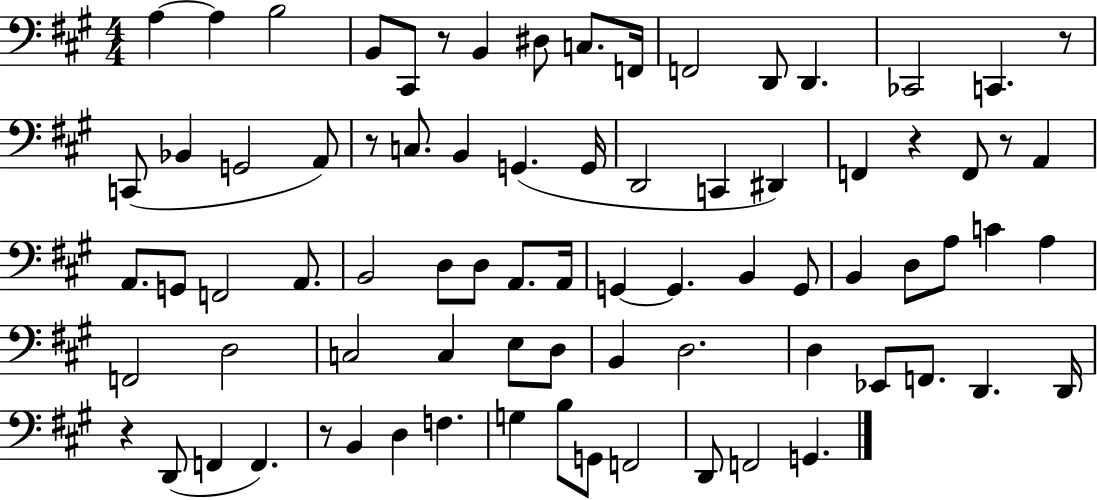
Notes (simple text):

A3/q A3/q B3/h B2/e C#2/e R/e B2/q D#3/e C3/e. F2/s F2/h D2/e D2/q. Cb2/h C2/q. R/e C2/e Bb2/q G2/h A2/e R/e C3/e. B2/q G2/q. G2/s D2/h C2/q D#2/q F2/q R/q F2/e R/e A2/q A2/e. G2/e F2/h A2/e. B2/h D3/e D3/e A2/e. A2/s G2/q G2/q. B2/q G2/e B2/q D3/e A3/e C4/q A3/q F2/h D3/h C3/h C3/q E3/e D3/e B2/q D3/h. D3/q Eb2/e F2/e. D2/q. D2/s R/q D2/e F2/q F2/q. R/e B2/q D3/q F3/q. G3/q B3/e G2/e F2/h D2/e F2/h G2/q.